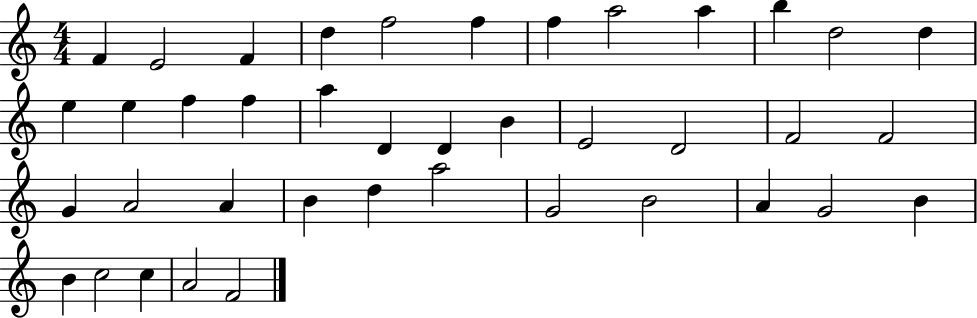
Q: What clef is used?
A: treble